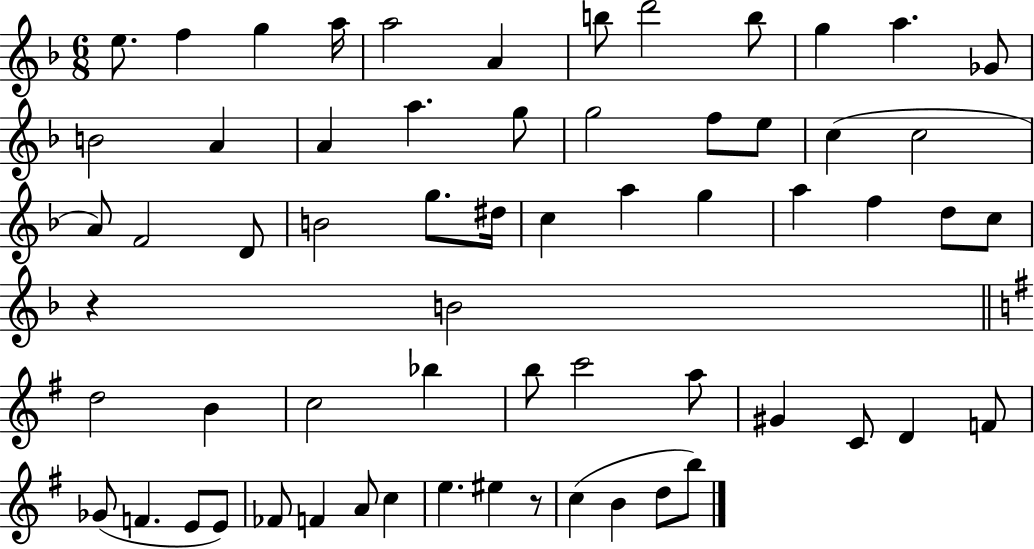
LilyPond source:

{
  \clef treble
  \numericTimeSignature
  \time 6/8
  \key f \major
  e''8. f''4 g''4 a''16 | a''2 a'4 | b''8 d'''2 b''8 | g''4 a''4. ges'8 | \break b'2 a'4 | a'4 a''4. g''8 | g''2 f''8 e''8 | c''4( c''2 | \break a'8) f'2 d'8 | b'2 g''8. dis''16 | c''4 a''4 g''4 | a''4 f''4 d''8 c''8 | \break r4 b'2 | \bar "||" \break \key e \minor d''2 b'4 | c''2 bes''4 | b''8 c'''2 a''8 | gis'4 c'8 d'4 f'8 | \break ges'8( f'4. e'8 e'8) | fes'8 f'4 a'8 c''4 | e''4. eis''4 r8 | c''4( b'4 d''8 b''8) | \break \bar "|."
}